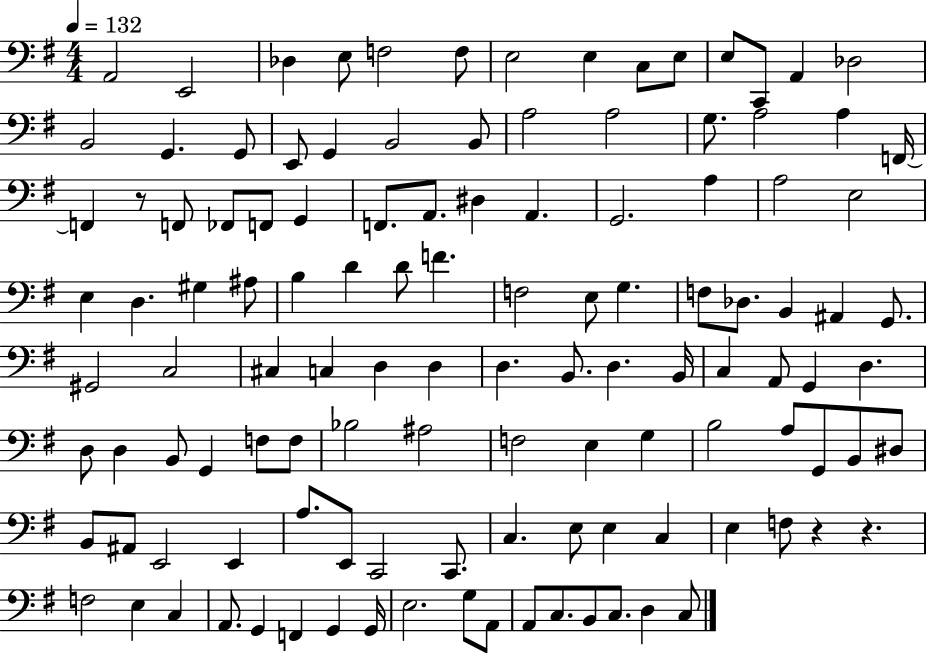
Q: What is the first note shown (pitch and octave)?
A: A2